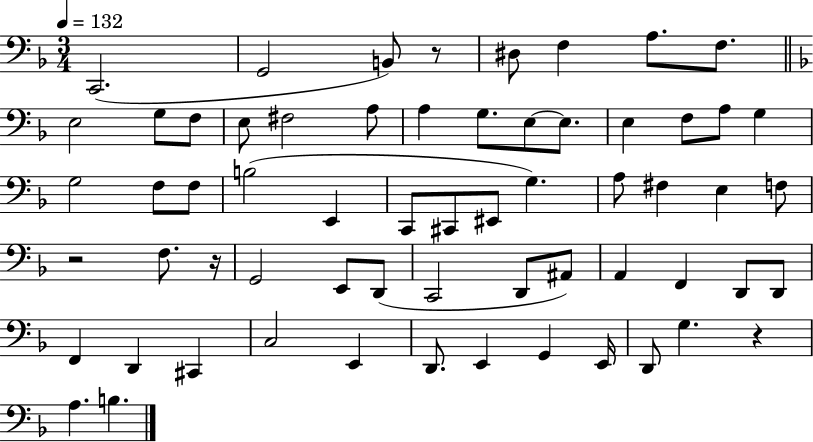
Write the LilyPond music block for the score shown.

{
  \clef bass
  \numericTimeSignature
  \time 3/4
  \key f \major
  \tempo 4 = 132
  c,2.( | g,2 b,8) r8 | dis8 f4 a8. f8. | \bar "||" \break \key f \major e2 g8 f8 | e8 fis2 a8 | a4 g8. e8~ e8. | e4 f8 a8 g4 | \break g2 f8 f8 | b2( e,4 | c,8 cis,8 eis,8 g4.) | a8 fis4 e4 f8 | \break r2 f8. r16 | g,2 e,8 d,8( | c,2 d,8 ais,8) | a,4 f,4 d,8 d,8 | \break f,4 d,4 cis,4 | c2 e,4 | d,8. e,4 g,4 e,16 | d,8 g4. r4 | \break a4. b4. | \bar "|."
}